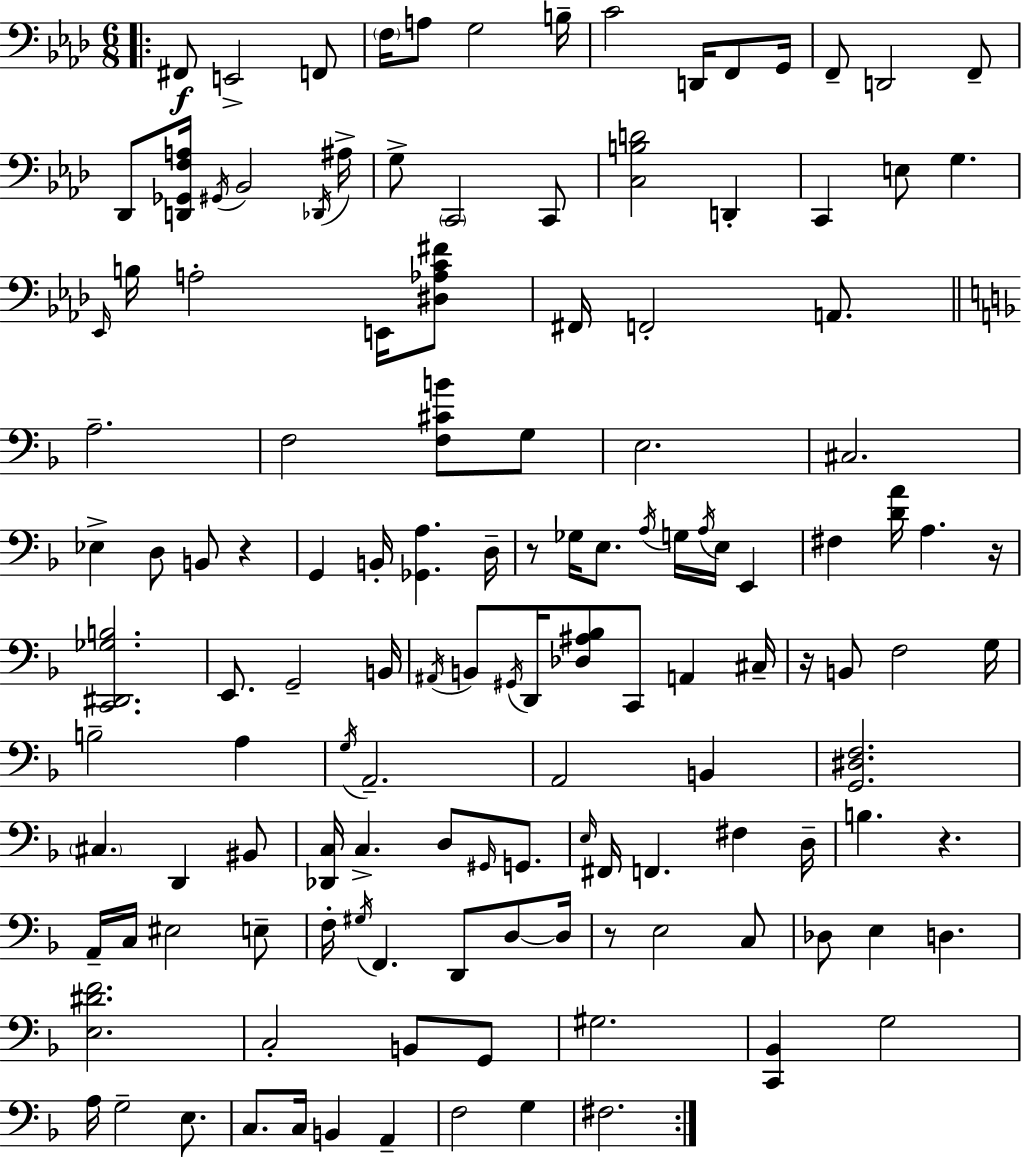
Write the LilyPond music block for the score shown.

{
  \clef bass
  \numericTimeSignature
  \time 6/8
  \key f \minor
  \repeat volta 2 { \bar ".|:" fis,8\f e,2-> f,8 | \parenthesize f16 a8 g2 b16-- | c'2 d,16 f,8 g,16 | f,8-- d,2 f,8-- | \break des,8 <d, ges, f a>16 \acciaccatura { gis,16 } bes,2 \acciaccatura { des,16 } ais16-> | g8-> \parenthesize c,2 c,8 | <c b d'>2 d,4-. | c,4 e8 g4. | \break \grace { ees,16 } b16 a2-. e,16 <dis aes c' fis'>8 | fis,16 f,2-. a,8. | \bar "||" \break \key f \major a2.-- | f2 <f cis' b'>8 g8 | e2. | cis2. | \break ees4-> d8 b,8 r4 | g,4 b,16-. <ges, a>4. d16-- | r8 ges16 e8. \acciaccatura { a16 } g16 \acciaccatura { a16 } e16 e,4 | fis4 <d' a'>16 a4. r16 | \break <c, dis, ges b>2. | e,8. g,2-- b,16 | \acciaccatura { ais,16 } b,8 \acciaccatura { gis,16 } d,16 <des ais bes>8 c,8 a,4 cis16-- | r16 b,8 f2 g16 | \break b2-- a4 | \acciaccatura { g16 } a,2.-- | a,2 b,4 | <g, dis f>2. | \break \parenthesize cis4. d,4 bis,8 | <des, c>16 c4.-> d8 \grace { gis,16 } g,8. | \grace { e16 } fis,16 f,4. fis4 d16-- | b4. r4. | \break a,16-- c16 eis2 e8-- | f16-. \acciaccatura { gis16 } f,4. d,8 d8~ d16 | r8 e2 c8 | des8 e4 d4. | \break <e dis' f'>2. | c2-. b,8 g,8 | gis2. | <c, bes,>4 g2 | \break a16 g2-- e8. | c8. c16 b,4 a,4-- | f2 g4 | fis2. | \break }
}